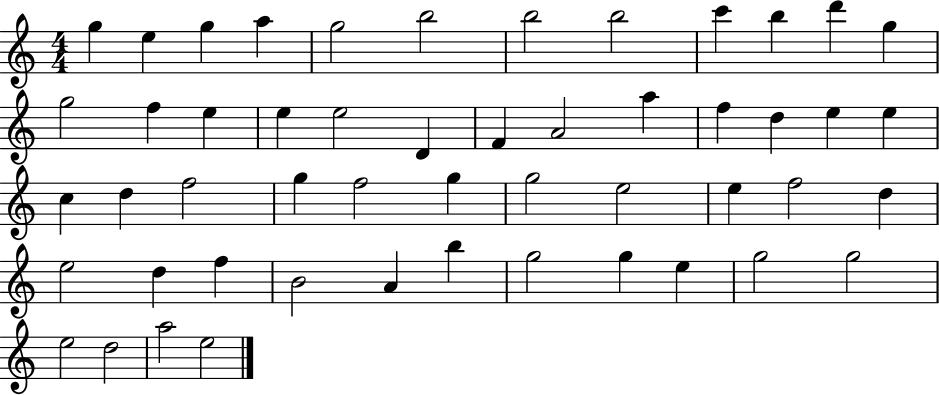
{
  \clef treble
  \numericTimeSignature
  \time 4/4
  \key c \major
  g''4 e''4 g''4 a''4 | g''2 b''2 | b''2 b''2 | c'''4 b''4 d'''4 g''4 | \break g''2 f''4 e''4 | e''4 e''2 d'4 | f'4 a'2 a''4 | f''4 d''4 e''4 e''4 | \break c''4 d''4 f''2 | g''4 f''2 g''4 | g''2 e''2 | e''4 f''2 d''4 | \break e''2 d''4 f''4 | b'2 a'4 b''4 | g''2 g''4 e''4 | g''2 g''2 | \break e''2 d''2 | a''2 e''2 | \bar "|."
}